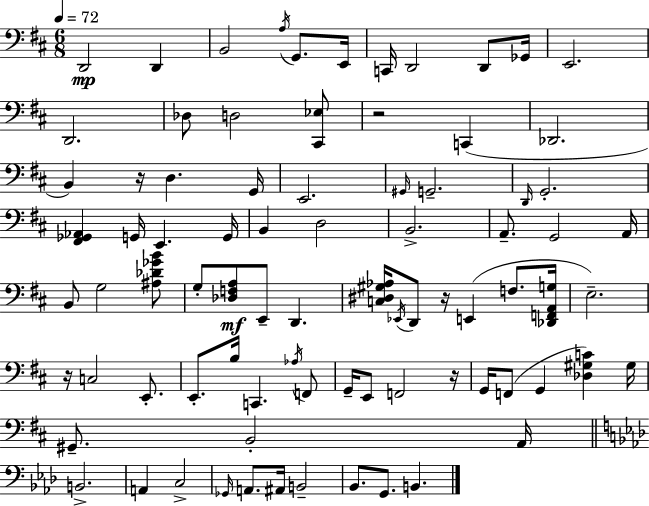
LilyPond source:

{
  \clef bass
  \numericTimeSignature
  \time 6/8
  \key d \major
  \tempo 4 = 72
  d,2\mp d,4 | b,2 \acciaccatura { a16 } g,8. e,16 | c,16 d,2 d,8 ges,16 | e,2. | \break d,2. | des8 d2 <cis, ees>8 | r2 c,4( | des,2. | \break b,4) r16 d4. g,16 | e,2. | \grace { gis,16 } g,2.-- | \grace { d,16 } g,2.-. | \break <fis, ges, aes,>4 g,16 e,4. g,16 | b,4 d2 | b,2.-> | a,8.-- g,2 a,16 | \break b,8 g2 <ais des' ges' b'>8 | g8-. <des f a>8\mf e,8-- d,4. | <c dis gis aes>16 \acciaccatura { ees,16 } d,8 r16 e,4( f8. <des, f, a, g>16 | e2.--) | \break r16 c2 e,8.-. | e,8.-. b16 c,4. \acciaccatura { aes16 } f,8 | g,16-- e,8 f,2 r16 | g,16 f,8( g,4 <des gis c'>4) gis16 | \break gis,8.-- b,2-. a,16 | \bar "||" \break \key aes \major b,2.-> | a,4 c2-> | \grace { ges,16 } a,8. ais,16 b,2-- | bes,8. g,8. b,4. | \break \bar "|."
}